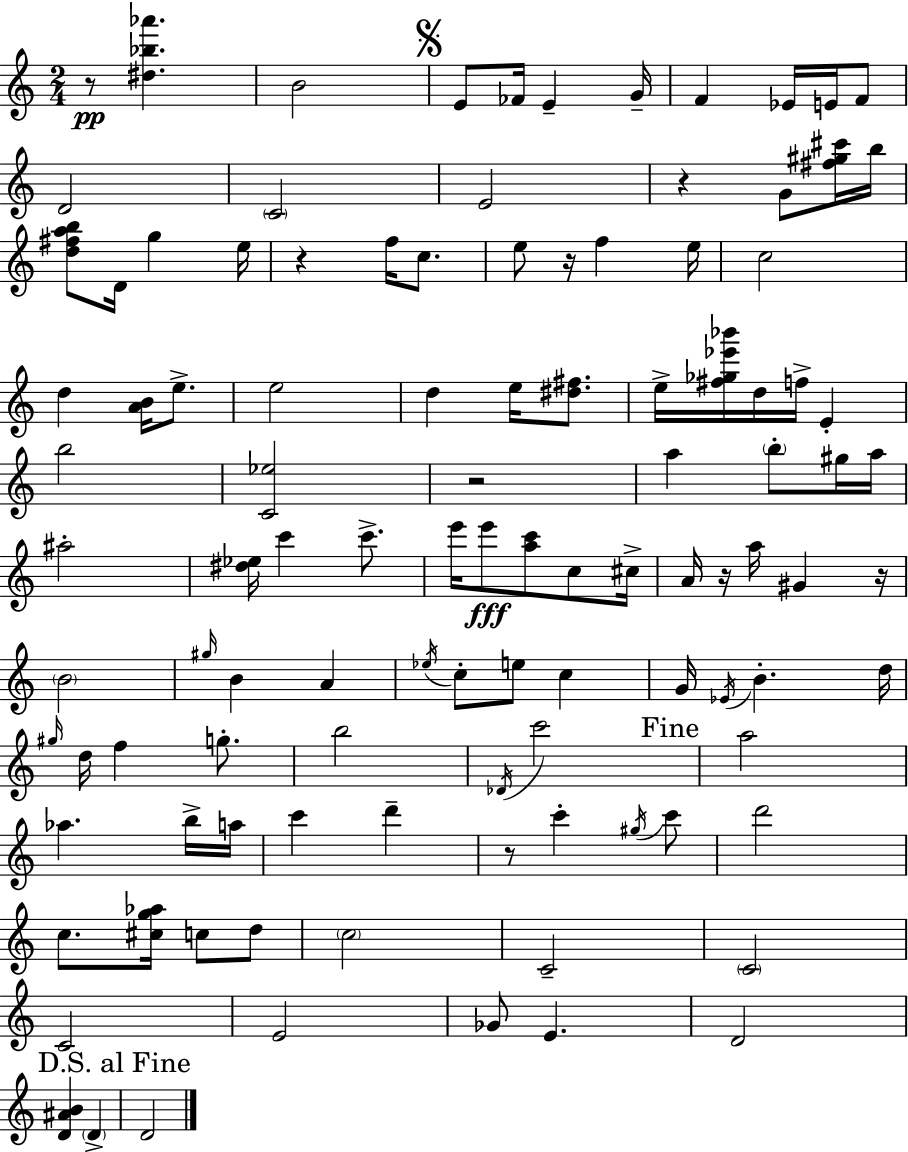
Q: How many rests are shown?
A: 8